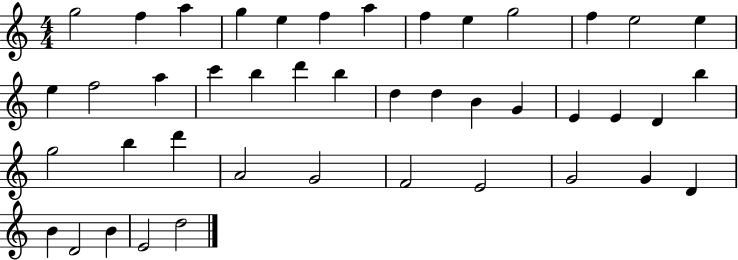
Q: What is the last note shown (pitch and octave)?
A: D5